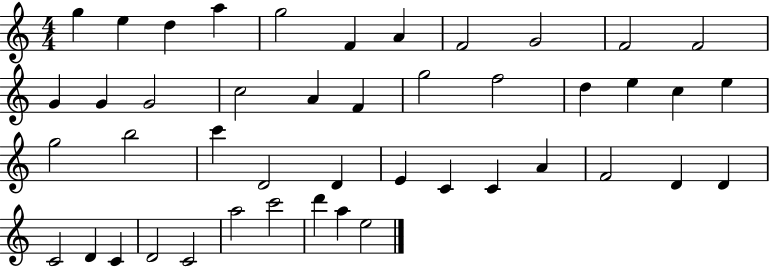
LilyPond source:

{
  \clef treble
  \numericTimeSignature
  \time 4/4
  \key c \major
  g''4 e''4 d''4 a''4 | g''2 f'4 a'4 | f'2 g'2 | f'2 f'2 | \break g'4 g'4 g'2 | c''2 a'4 f'4 | g''2 f''2 | d''4 e''4 c''4 e''4 | \break g''2 b''2 | c'''4 d'2 d'4 | e'4 c'4 c'4 a'4 | f'2 d'4 d'4 | \break c'2 d'4 c'4 | d'2 c'2 | a''2 c'''2 | d'''4 a''4 e''2 | \break \bar "|."
}